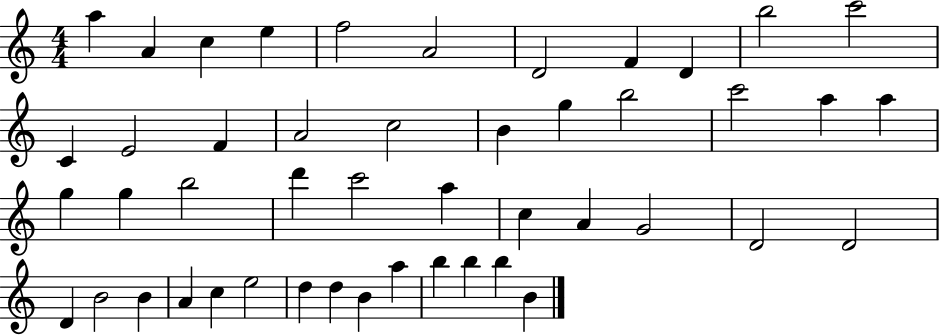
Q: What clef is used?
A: treble